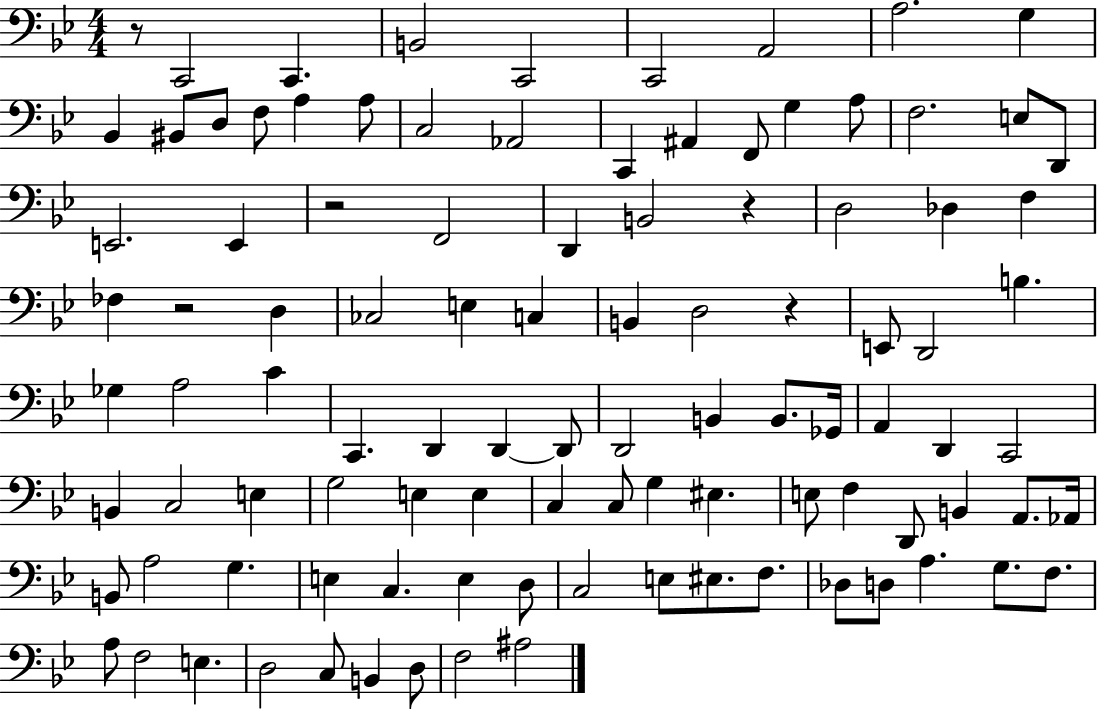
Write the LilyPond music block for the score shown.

{
  \clef bass
  \numericTimeSignature
  \time 4/4
  \key bes \major
  r8 c,2 c,4. | b,2 c,2 | c,2 a,2 | a2. g4 | \break bes,4 bis,8 d8 f8 a4 a8 | c2 aes,2 | c,4 ais,4 f,8 g4 a8 | f2. e8 d,8 | \break e,2. e,4 | r2 f,2 | d,4 b,2 r4 | d2 des4 f4 | \break fes4 r2 d4 | ces2 e4 c4 | b,4 d2 r4 | e,8 d,2 b4. | \break ges4 a2 c'4 | c,4. d,4 d,4~ d,8 | d,2 b,4 b,8. ges,16 | a,4 d,4 c,2 | \break b,4 c2 e4 | g2 e4 e4 | c4 c8 g4 eis4. | e8 f4 d,8 b,4 a,8. aes,16 | \break b,8 a2 g4. | e4 c4. e4 d8 | c2 e8 eis8. f8. | des8 d8 a4. g8. f8. | \break a8 f2 e4. | d2 c8 b,4 d8 | f2 ais2 | \bar "|."
}